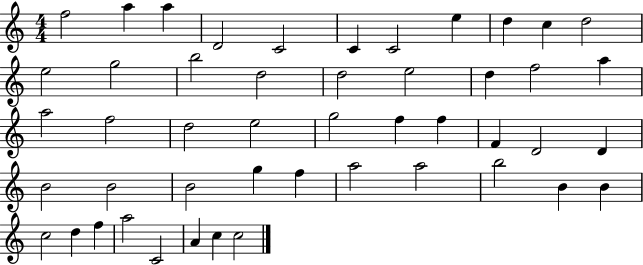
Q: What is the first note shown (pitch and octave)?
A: F5